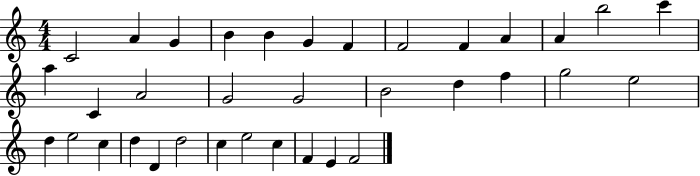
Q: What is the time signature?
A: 4/4